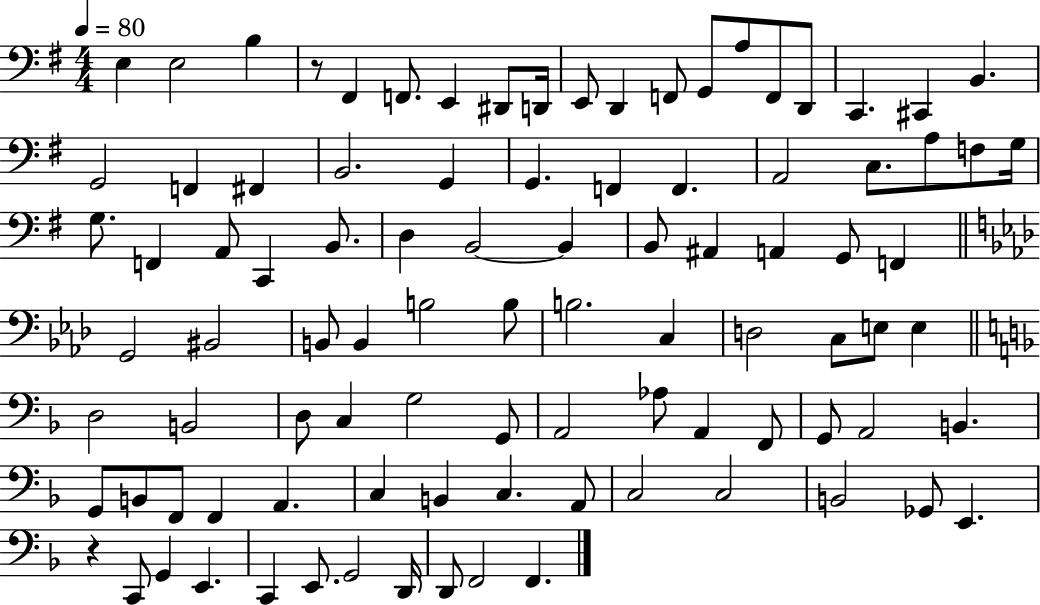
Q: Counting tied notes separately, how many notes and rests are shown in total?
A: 95